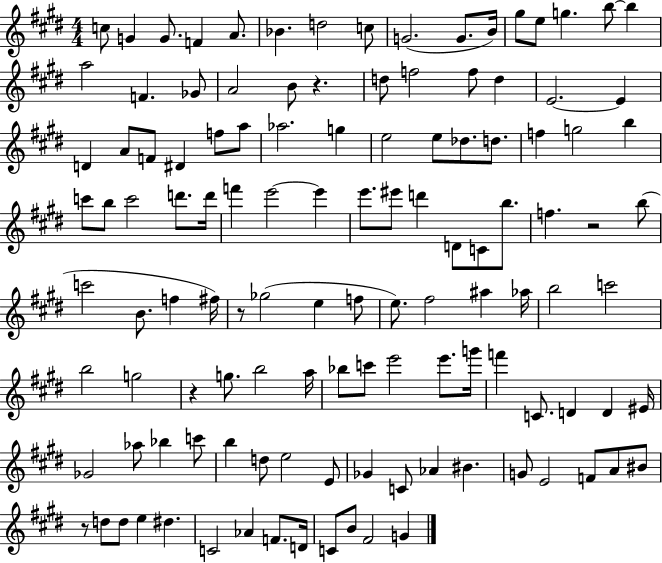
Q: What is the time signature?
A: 4/4